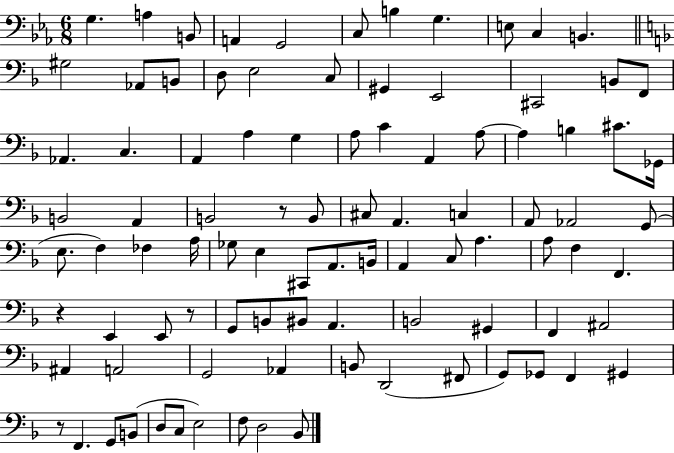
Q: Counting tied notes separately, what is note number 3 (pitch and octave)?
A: B2